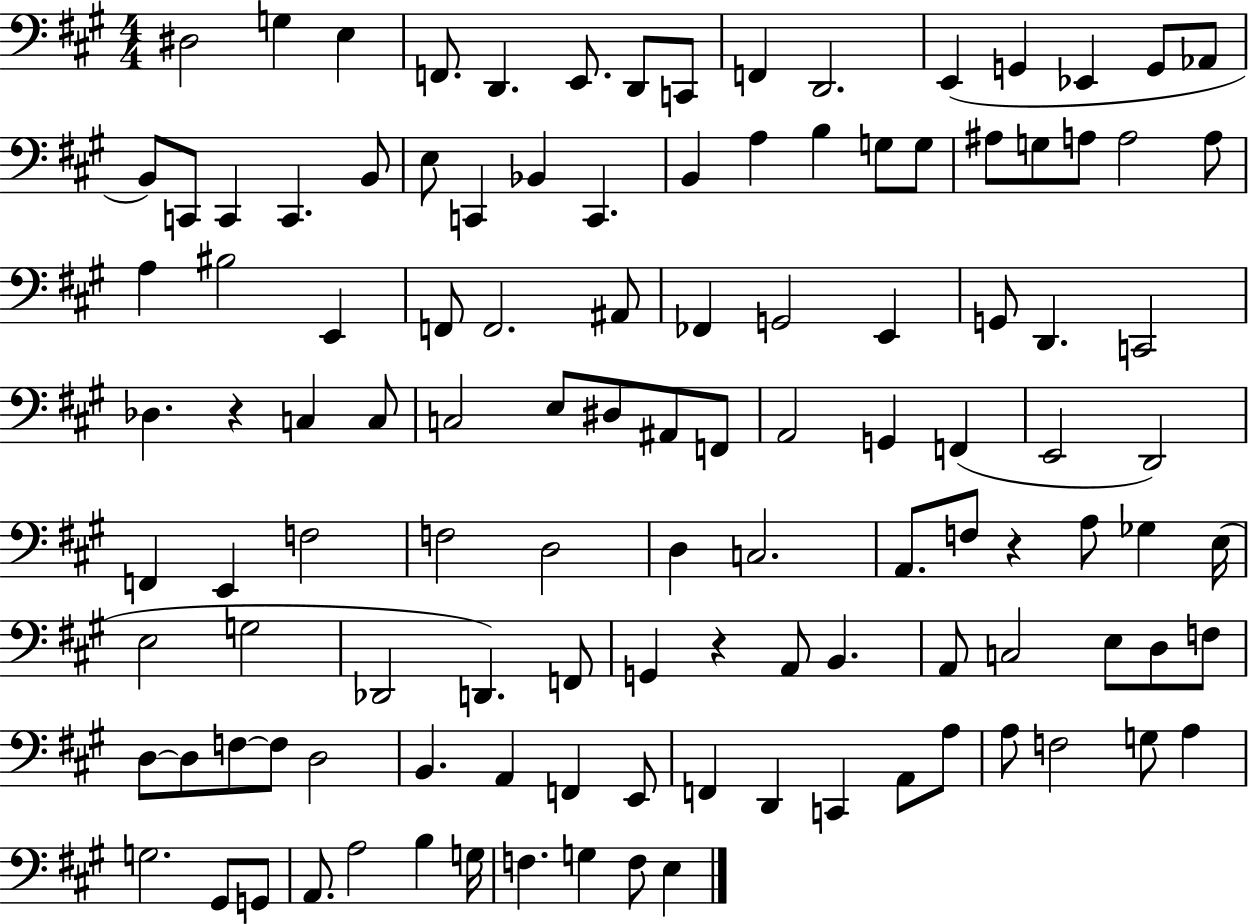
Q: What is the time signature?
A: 4/4